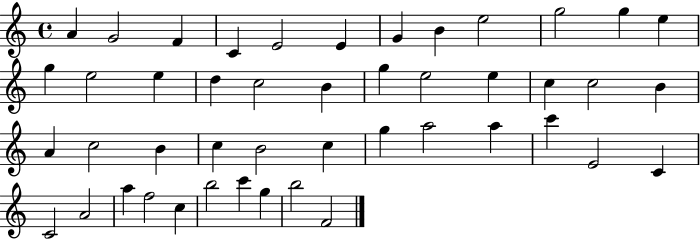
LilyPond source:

{
  \clef treble
  \time 4/4
  \defaultTimeSignature
  \key c \major
  a'4 g'2 f'4 | c'4 e'2 e'4 | g'4 b'4 e''2 | g''2 g''4 e''4 | \break g''4 e''2 e''4 | d''4 c''2 b'4 | g''4 e''2 e''4 | c''4 c''2 b'4 | \break a'4 c''2 b'4 | c''4 b'2 c''4 | g''4 a''2 a''4 | c'''4 e'2 c'4 | \break c'2 a'2 | a''4 f''2 c''4 | b''2 c'''4 g''4 | b''2 f'2 | \break \bar "|."
}